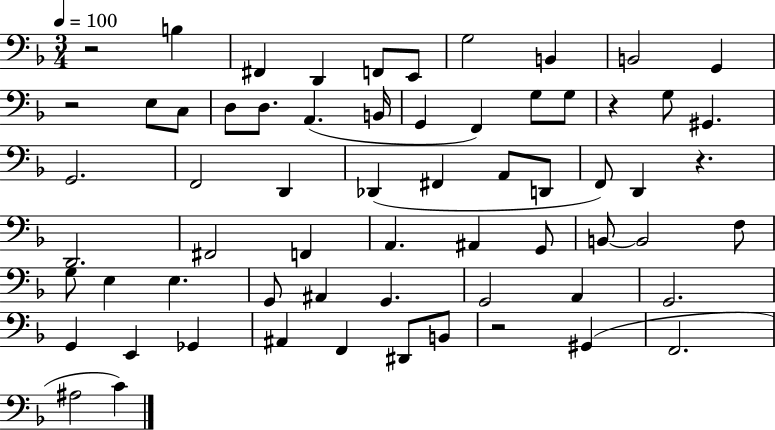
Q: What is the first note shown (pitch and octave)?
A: B3